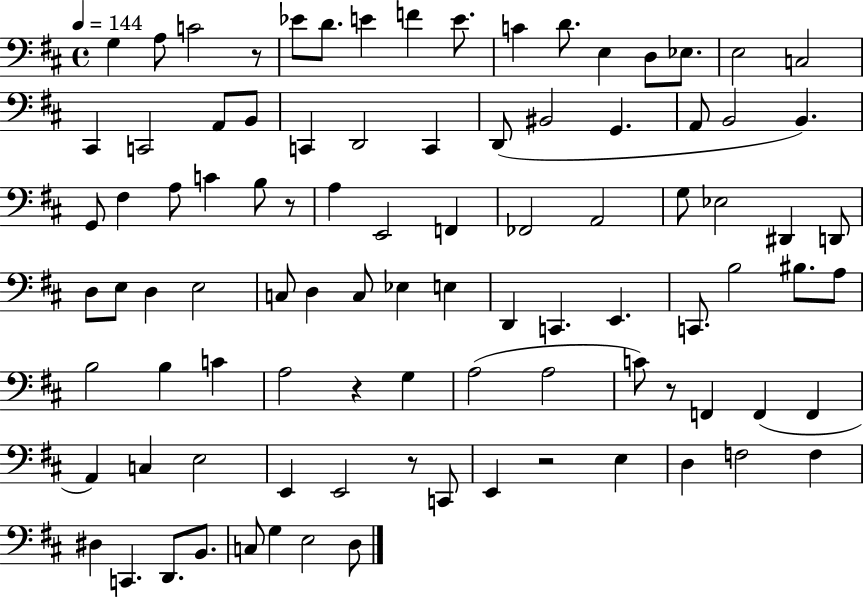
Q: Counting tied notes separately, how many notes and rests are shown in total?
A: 94